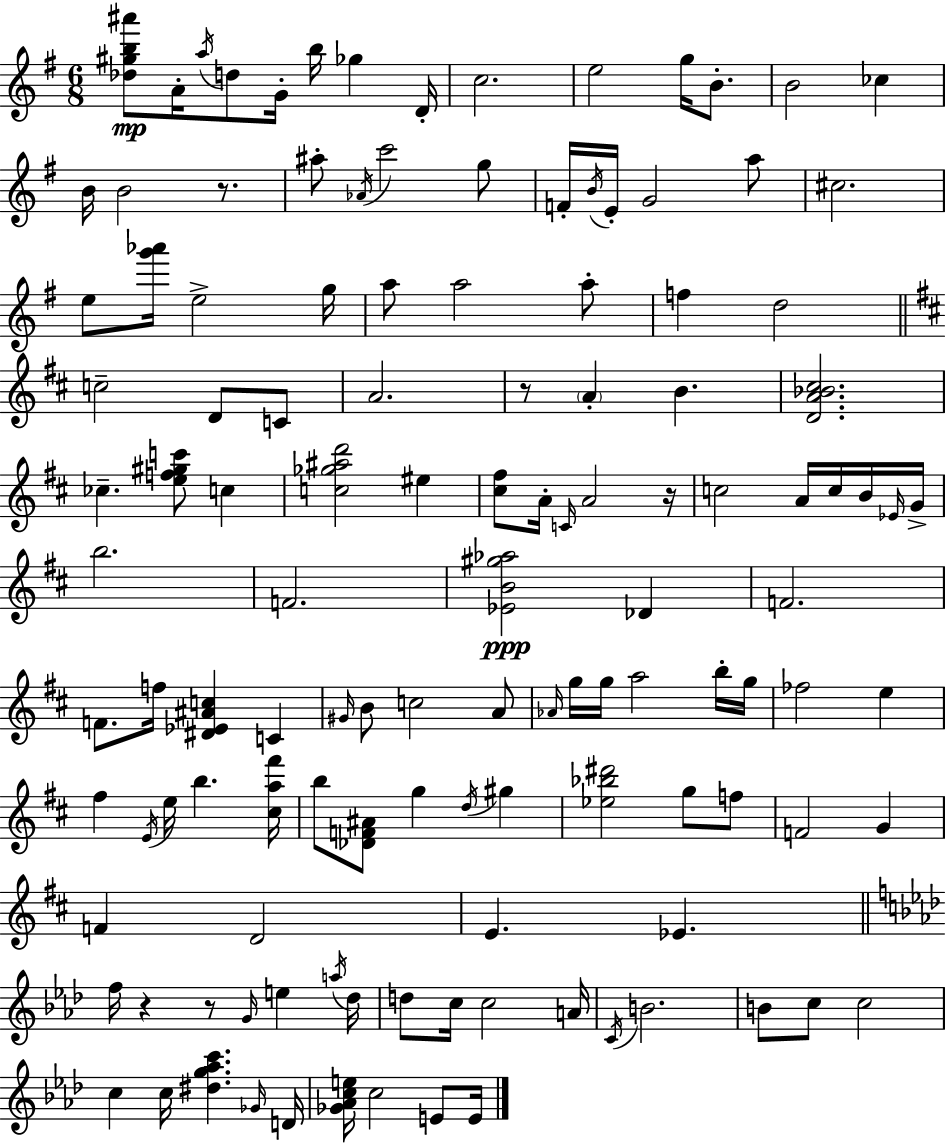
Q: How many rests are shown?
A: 5